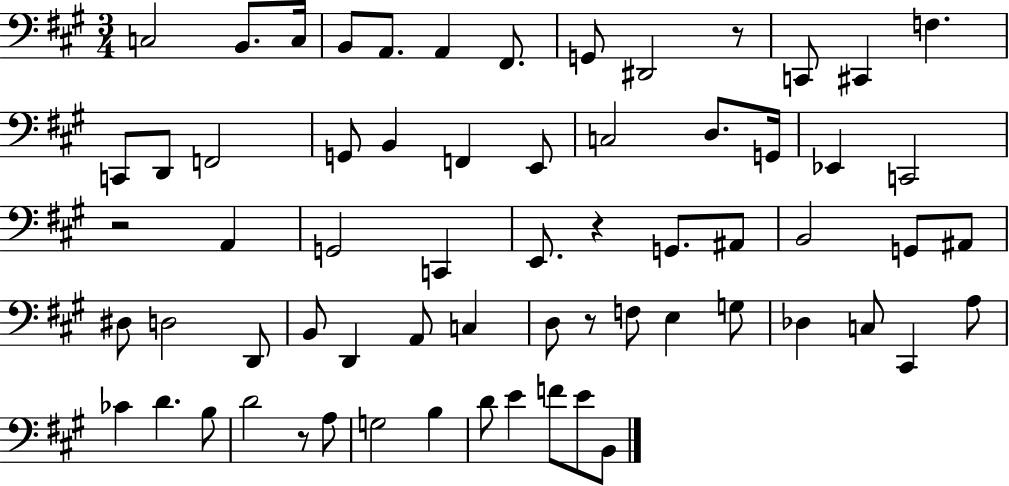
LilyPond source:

{
  \clef bass
  \numericTimeSignature
  \time 3/4
  \key a \major
  c2 b,8. c16 | b,8 a,8. a,4 fis,8. | g,8 dis,2 r8 | c,8 cis,4 f4. | \break c,8 d,8 f,2 | g,8 b,4 f,4 e,8 | c2 d8. g,16 | ees,4 c,2 | \break r2 a,4 | g,2 c,4 | e,8. r4 g,8. ais,8 | b,2 g,8 ais,8 | \break dis8 d2 d,8 | b,8 d,4 a,8 c4 | d8 r8 f8 e4 g8 | des4 c8 cis,4 a8 | \break ces'4 d'4. b8 | d'2 r8 a8 | g2 b4 | d'8 e'4 f'8 e'8 b,8 | \break \bar "|."
}